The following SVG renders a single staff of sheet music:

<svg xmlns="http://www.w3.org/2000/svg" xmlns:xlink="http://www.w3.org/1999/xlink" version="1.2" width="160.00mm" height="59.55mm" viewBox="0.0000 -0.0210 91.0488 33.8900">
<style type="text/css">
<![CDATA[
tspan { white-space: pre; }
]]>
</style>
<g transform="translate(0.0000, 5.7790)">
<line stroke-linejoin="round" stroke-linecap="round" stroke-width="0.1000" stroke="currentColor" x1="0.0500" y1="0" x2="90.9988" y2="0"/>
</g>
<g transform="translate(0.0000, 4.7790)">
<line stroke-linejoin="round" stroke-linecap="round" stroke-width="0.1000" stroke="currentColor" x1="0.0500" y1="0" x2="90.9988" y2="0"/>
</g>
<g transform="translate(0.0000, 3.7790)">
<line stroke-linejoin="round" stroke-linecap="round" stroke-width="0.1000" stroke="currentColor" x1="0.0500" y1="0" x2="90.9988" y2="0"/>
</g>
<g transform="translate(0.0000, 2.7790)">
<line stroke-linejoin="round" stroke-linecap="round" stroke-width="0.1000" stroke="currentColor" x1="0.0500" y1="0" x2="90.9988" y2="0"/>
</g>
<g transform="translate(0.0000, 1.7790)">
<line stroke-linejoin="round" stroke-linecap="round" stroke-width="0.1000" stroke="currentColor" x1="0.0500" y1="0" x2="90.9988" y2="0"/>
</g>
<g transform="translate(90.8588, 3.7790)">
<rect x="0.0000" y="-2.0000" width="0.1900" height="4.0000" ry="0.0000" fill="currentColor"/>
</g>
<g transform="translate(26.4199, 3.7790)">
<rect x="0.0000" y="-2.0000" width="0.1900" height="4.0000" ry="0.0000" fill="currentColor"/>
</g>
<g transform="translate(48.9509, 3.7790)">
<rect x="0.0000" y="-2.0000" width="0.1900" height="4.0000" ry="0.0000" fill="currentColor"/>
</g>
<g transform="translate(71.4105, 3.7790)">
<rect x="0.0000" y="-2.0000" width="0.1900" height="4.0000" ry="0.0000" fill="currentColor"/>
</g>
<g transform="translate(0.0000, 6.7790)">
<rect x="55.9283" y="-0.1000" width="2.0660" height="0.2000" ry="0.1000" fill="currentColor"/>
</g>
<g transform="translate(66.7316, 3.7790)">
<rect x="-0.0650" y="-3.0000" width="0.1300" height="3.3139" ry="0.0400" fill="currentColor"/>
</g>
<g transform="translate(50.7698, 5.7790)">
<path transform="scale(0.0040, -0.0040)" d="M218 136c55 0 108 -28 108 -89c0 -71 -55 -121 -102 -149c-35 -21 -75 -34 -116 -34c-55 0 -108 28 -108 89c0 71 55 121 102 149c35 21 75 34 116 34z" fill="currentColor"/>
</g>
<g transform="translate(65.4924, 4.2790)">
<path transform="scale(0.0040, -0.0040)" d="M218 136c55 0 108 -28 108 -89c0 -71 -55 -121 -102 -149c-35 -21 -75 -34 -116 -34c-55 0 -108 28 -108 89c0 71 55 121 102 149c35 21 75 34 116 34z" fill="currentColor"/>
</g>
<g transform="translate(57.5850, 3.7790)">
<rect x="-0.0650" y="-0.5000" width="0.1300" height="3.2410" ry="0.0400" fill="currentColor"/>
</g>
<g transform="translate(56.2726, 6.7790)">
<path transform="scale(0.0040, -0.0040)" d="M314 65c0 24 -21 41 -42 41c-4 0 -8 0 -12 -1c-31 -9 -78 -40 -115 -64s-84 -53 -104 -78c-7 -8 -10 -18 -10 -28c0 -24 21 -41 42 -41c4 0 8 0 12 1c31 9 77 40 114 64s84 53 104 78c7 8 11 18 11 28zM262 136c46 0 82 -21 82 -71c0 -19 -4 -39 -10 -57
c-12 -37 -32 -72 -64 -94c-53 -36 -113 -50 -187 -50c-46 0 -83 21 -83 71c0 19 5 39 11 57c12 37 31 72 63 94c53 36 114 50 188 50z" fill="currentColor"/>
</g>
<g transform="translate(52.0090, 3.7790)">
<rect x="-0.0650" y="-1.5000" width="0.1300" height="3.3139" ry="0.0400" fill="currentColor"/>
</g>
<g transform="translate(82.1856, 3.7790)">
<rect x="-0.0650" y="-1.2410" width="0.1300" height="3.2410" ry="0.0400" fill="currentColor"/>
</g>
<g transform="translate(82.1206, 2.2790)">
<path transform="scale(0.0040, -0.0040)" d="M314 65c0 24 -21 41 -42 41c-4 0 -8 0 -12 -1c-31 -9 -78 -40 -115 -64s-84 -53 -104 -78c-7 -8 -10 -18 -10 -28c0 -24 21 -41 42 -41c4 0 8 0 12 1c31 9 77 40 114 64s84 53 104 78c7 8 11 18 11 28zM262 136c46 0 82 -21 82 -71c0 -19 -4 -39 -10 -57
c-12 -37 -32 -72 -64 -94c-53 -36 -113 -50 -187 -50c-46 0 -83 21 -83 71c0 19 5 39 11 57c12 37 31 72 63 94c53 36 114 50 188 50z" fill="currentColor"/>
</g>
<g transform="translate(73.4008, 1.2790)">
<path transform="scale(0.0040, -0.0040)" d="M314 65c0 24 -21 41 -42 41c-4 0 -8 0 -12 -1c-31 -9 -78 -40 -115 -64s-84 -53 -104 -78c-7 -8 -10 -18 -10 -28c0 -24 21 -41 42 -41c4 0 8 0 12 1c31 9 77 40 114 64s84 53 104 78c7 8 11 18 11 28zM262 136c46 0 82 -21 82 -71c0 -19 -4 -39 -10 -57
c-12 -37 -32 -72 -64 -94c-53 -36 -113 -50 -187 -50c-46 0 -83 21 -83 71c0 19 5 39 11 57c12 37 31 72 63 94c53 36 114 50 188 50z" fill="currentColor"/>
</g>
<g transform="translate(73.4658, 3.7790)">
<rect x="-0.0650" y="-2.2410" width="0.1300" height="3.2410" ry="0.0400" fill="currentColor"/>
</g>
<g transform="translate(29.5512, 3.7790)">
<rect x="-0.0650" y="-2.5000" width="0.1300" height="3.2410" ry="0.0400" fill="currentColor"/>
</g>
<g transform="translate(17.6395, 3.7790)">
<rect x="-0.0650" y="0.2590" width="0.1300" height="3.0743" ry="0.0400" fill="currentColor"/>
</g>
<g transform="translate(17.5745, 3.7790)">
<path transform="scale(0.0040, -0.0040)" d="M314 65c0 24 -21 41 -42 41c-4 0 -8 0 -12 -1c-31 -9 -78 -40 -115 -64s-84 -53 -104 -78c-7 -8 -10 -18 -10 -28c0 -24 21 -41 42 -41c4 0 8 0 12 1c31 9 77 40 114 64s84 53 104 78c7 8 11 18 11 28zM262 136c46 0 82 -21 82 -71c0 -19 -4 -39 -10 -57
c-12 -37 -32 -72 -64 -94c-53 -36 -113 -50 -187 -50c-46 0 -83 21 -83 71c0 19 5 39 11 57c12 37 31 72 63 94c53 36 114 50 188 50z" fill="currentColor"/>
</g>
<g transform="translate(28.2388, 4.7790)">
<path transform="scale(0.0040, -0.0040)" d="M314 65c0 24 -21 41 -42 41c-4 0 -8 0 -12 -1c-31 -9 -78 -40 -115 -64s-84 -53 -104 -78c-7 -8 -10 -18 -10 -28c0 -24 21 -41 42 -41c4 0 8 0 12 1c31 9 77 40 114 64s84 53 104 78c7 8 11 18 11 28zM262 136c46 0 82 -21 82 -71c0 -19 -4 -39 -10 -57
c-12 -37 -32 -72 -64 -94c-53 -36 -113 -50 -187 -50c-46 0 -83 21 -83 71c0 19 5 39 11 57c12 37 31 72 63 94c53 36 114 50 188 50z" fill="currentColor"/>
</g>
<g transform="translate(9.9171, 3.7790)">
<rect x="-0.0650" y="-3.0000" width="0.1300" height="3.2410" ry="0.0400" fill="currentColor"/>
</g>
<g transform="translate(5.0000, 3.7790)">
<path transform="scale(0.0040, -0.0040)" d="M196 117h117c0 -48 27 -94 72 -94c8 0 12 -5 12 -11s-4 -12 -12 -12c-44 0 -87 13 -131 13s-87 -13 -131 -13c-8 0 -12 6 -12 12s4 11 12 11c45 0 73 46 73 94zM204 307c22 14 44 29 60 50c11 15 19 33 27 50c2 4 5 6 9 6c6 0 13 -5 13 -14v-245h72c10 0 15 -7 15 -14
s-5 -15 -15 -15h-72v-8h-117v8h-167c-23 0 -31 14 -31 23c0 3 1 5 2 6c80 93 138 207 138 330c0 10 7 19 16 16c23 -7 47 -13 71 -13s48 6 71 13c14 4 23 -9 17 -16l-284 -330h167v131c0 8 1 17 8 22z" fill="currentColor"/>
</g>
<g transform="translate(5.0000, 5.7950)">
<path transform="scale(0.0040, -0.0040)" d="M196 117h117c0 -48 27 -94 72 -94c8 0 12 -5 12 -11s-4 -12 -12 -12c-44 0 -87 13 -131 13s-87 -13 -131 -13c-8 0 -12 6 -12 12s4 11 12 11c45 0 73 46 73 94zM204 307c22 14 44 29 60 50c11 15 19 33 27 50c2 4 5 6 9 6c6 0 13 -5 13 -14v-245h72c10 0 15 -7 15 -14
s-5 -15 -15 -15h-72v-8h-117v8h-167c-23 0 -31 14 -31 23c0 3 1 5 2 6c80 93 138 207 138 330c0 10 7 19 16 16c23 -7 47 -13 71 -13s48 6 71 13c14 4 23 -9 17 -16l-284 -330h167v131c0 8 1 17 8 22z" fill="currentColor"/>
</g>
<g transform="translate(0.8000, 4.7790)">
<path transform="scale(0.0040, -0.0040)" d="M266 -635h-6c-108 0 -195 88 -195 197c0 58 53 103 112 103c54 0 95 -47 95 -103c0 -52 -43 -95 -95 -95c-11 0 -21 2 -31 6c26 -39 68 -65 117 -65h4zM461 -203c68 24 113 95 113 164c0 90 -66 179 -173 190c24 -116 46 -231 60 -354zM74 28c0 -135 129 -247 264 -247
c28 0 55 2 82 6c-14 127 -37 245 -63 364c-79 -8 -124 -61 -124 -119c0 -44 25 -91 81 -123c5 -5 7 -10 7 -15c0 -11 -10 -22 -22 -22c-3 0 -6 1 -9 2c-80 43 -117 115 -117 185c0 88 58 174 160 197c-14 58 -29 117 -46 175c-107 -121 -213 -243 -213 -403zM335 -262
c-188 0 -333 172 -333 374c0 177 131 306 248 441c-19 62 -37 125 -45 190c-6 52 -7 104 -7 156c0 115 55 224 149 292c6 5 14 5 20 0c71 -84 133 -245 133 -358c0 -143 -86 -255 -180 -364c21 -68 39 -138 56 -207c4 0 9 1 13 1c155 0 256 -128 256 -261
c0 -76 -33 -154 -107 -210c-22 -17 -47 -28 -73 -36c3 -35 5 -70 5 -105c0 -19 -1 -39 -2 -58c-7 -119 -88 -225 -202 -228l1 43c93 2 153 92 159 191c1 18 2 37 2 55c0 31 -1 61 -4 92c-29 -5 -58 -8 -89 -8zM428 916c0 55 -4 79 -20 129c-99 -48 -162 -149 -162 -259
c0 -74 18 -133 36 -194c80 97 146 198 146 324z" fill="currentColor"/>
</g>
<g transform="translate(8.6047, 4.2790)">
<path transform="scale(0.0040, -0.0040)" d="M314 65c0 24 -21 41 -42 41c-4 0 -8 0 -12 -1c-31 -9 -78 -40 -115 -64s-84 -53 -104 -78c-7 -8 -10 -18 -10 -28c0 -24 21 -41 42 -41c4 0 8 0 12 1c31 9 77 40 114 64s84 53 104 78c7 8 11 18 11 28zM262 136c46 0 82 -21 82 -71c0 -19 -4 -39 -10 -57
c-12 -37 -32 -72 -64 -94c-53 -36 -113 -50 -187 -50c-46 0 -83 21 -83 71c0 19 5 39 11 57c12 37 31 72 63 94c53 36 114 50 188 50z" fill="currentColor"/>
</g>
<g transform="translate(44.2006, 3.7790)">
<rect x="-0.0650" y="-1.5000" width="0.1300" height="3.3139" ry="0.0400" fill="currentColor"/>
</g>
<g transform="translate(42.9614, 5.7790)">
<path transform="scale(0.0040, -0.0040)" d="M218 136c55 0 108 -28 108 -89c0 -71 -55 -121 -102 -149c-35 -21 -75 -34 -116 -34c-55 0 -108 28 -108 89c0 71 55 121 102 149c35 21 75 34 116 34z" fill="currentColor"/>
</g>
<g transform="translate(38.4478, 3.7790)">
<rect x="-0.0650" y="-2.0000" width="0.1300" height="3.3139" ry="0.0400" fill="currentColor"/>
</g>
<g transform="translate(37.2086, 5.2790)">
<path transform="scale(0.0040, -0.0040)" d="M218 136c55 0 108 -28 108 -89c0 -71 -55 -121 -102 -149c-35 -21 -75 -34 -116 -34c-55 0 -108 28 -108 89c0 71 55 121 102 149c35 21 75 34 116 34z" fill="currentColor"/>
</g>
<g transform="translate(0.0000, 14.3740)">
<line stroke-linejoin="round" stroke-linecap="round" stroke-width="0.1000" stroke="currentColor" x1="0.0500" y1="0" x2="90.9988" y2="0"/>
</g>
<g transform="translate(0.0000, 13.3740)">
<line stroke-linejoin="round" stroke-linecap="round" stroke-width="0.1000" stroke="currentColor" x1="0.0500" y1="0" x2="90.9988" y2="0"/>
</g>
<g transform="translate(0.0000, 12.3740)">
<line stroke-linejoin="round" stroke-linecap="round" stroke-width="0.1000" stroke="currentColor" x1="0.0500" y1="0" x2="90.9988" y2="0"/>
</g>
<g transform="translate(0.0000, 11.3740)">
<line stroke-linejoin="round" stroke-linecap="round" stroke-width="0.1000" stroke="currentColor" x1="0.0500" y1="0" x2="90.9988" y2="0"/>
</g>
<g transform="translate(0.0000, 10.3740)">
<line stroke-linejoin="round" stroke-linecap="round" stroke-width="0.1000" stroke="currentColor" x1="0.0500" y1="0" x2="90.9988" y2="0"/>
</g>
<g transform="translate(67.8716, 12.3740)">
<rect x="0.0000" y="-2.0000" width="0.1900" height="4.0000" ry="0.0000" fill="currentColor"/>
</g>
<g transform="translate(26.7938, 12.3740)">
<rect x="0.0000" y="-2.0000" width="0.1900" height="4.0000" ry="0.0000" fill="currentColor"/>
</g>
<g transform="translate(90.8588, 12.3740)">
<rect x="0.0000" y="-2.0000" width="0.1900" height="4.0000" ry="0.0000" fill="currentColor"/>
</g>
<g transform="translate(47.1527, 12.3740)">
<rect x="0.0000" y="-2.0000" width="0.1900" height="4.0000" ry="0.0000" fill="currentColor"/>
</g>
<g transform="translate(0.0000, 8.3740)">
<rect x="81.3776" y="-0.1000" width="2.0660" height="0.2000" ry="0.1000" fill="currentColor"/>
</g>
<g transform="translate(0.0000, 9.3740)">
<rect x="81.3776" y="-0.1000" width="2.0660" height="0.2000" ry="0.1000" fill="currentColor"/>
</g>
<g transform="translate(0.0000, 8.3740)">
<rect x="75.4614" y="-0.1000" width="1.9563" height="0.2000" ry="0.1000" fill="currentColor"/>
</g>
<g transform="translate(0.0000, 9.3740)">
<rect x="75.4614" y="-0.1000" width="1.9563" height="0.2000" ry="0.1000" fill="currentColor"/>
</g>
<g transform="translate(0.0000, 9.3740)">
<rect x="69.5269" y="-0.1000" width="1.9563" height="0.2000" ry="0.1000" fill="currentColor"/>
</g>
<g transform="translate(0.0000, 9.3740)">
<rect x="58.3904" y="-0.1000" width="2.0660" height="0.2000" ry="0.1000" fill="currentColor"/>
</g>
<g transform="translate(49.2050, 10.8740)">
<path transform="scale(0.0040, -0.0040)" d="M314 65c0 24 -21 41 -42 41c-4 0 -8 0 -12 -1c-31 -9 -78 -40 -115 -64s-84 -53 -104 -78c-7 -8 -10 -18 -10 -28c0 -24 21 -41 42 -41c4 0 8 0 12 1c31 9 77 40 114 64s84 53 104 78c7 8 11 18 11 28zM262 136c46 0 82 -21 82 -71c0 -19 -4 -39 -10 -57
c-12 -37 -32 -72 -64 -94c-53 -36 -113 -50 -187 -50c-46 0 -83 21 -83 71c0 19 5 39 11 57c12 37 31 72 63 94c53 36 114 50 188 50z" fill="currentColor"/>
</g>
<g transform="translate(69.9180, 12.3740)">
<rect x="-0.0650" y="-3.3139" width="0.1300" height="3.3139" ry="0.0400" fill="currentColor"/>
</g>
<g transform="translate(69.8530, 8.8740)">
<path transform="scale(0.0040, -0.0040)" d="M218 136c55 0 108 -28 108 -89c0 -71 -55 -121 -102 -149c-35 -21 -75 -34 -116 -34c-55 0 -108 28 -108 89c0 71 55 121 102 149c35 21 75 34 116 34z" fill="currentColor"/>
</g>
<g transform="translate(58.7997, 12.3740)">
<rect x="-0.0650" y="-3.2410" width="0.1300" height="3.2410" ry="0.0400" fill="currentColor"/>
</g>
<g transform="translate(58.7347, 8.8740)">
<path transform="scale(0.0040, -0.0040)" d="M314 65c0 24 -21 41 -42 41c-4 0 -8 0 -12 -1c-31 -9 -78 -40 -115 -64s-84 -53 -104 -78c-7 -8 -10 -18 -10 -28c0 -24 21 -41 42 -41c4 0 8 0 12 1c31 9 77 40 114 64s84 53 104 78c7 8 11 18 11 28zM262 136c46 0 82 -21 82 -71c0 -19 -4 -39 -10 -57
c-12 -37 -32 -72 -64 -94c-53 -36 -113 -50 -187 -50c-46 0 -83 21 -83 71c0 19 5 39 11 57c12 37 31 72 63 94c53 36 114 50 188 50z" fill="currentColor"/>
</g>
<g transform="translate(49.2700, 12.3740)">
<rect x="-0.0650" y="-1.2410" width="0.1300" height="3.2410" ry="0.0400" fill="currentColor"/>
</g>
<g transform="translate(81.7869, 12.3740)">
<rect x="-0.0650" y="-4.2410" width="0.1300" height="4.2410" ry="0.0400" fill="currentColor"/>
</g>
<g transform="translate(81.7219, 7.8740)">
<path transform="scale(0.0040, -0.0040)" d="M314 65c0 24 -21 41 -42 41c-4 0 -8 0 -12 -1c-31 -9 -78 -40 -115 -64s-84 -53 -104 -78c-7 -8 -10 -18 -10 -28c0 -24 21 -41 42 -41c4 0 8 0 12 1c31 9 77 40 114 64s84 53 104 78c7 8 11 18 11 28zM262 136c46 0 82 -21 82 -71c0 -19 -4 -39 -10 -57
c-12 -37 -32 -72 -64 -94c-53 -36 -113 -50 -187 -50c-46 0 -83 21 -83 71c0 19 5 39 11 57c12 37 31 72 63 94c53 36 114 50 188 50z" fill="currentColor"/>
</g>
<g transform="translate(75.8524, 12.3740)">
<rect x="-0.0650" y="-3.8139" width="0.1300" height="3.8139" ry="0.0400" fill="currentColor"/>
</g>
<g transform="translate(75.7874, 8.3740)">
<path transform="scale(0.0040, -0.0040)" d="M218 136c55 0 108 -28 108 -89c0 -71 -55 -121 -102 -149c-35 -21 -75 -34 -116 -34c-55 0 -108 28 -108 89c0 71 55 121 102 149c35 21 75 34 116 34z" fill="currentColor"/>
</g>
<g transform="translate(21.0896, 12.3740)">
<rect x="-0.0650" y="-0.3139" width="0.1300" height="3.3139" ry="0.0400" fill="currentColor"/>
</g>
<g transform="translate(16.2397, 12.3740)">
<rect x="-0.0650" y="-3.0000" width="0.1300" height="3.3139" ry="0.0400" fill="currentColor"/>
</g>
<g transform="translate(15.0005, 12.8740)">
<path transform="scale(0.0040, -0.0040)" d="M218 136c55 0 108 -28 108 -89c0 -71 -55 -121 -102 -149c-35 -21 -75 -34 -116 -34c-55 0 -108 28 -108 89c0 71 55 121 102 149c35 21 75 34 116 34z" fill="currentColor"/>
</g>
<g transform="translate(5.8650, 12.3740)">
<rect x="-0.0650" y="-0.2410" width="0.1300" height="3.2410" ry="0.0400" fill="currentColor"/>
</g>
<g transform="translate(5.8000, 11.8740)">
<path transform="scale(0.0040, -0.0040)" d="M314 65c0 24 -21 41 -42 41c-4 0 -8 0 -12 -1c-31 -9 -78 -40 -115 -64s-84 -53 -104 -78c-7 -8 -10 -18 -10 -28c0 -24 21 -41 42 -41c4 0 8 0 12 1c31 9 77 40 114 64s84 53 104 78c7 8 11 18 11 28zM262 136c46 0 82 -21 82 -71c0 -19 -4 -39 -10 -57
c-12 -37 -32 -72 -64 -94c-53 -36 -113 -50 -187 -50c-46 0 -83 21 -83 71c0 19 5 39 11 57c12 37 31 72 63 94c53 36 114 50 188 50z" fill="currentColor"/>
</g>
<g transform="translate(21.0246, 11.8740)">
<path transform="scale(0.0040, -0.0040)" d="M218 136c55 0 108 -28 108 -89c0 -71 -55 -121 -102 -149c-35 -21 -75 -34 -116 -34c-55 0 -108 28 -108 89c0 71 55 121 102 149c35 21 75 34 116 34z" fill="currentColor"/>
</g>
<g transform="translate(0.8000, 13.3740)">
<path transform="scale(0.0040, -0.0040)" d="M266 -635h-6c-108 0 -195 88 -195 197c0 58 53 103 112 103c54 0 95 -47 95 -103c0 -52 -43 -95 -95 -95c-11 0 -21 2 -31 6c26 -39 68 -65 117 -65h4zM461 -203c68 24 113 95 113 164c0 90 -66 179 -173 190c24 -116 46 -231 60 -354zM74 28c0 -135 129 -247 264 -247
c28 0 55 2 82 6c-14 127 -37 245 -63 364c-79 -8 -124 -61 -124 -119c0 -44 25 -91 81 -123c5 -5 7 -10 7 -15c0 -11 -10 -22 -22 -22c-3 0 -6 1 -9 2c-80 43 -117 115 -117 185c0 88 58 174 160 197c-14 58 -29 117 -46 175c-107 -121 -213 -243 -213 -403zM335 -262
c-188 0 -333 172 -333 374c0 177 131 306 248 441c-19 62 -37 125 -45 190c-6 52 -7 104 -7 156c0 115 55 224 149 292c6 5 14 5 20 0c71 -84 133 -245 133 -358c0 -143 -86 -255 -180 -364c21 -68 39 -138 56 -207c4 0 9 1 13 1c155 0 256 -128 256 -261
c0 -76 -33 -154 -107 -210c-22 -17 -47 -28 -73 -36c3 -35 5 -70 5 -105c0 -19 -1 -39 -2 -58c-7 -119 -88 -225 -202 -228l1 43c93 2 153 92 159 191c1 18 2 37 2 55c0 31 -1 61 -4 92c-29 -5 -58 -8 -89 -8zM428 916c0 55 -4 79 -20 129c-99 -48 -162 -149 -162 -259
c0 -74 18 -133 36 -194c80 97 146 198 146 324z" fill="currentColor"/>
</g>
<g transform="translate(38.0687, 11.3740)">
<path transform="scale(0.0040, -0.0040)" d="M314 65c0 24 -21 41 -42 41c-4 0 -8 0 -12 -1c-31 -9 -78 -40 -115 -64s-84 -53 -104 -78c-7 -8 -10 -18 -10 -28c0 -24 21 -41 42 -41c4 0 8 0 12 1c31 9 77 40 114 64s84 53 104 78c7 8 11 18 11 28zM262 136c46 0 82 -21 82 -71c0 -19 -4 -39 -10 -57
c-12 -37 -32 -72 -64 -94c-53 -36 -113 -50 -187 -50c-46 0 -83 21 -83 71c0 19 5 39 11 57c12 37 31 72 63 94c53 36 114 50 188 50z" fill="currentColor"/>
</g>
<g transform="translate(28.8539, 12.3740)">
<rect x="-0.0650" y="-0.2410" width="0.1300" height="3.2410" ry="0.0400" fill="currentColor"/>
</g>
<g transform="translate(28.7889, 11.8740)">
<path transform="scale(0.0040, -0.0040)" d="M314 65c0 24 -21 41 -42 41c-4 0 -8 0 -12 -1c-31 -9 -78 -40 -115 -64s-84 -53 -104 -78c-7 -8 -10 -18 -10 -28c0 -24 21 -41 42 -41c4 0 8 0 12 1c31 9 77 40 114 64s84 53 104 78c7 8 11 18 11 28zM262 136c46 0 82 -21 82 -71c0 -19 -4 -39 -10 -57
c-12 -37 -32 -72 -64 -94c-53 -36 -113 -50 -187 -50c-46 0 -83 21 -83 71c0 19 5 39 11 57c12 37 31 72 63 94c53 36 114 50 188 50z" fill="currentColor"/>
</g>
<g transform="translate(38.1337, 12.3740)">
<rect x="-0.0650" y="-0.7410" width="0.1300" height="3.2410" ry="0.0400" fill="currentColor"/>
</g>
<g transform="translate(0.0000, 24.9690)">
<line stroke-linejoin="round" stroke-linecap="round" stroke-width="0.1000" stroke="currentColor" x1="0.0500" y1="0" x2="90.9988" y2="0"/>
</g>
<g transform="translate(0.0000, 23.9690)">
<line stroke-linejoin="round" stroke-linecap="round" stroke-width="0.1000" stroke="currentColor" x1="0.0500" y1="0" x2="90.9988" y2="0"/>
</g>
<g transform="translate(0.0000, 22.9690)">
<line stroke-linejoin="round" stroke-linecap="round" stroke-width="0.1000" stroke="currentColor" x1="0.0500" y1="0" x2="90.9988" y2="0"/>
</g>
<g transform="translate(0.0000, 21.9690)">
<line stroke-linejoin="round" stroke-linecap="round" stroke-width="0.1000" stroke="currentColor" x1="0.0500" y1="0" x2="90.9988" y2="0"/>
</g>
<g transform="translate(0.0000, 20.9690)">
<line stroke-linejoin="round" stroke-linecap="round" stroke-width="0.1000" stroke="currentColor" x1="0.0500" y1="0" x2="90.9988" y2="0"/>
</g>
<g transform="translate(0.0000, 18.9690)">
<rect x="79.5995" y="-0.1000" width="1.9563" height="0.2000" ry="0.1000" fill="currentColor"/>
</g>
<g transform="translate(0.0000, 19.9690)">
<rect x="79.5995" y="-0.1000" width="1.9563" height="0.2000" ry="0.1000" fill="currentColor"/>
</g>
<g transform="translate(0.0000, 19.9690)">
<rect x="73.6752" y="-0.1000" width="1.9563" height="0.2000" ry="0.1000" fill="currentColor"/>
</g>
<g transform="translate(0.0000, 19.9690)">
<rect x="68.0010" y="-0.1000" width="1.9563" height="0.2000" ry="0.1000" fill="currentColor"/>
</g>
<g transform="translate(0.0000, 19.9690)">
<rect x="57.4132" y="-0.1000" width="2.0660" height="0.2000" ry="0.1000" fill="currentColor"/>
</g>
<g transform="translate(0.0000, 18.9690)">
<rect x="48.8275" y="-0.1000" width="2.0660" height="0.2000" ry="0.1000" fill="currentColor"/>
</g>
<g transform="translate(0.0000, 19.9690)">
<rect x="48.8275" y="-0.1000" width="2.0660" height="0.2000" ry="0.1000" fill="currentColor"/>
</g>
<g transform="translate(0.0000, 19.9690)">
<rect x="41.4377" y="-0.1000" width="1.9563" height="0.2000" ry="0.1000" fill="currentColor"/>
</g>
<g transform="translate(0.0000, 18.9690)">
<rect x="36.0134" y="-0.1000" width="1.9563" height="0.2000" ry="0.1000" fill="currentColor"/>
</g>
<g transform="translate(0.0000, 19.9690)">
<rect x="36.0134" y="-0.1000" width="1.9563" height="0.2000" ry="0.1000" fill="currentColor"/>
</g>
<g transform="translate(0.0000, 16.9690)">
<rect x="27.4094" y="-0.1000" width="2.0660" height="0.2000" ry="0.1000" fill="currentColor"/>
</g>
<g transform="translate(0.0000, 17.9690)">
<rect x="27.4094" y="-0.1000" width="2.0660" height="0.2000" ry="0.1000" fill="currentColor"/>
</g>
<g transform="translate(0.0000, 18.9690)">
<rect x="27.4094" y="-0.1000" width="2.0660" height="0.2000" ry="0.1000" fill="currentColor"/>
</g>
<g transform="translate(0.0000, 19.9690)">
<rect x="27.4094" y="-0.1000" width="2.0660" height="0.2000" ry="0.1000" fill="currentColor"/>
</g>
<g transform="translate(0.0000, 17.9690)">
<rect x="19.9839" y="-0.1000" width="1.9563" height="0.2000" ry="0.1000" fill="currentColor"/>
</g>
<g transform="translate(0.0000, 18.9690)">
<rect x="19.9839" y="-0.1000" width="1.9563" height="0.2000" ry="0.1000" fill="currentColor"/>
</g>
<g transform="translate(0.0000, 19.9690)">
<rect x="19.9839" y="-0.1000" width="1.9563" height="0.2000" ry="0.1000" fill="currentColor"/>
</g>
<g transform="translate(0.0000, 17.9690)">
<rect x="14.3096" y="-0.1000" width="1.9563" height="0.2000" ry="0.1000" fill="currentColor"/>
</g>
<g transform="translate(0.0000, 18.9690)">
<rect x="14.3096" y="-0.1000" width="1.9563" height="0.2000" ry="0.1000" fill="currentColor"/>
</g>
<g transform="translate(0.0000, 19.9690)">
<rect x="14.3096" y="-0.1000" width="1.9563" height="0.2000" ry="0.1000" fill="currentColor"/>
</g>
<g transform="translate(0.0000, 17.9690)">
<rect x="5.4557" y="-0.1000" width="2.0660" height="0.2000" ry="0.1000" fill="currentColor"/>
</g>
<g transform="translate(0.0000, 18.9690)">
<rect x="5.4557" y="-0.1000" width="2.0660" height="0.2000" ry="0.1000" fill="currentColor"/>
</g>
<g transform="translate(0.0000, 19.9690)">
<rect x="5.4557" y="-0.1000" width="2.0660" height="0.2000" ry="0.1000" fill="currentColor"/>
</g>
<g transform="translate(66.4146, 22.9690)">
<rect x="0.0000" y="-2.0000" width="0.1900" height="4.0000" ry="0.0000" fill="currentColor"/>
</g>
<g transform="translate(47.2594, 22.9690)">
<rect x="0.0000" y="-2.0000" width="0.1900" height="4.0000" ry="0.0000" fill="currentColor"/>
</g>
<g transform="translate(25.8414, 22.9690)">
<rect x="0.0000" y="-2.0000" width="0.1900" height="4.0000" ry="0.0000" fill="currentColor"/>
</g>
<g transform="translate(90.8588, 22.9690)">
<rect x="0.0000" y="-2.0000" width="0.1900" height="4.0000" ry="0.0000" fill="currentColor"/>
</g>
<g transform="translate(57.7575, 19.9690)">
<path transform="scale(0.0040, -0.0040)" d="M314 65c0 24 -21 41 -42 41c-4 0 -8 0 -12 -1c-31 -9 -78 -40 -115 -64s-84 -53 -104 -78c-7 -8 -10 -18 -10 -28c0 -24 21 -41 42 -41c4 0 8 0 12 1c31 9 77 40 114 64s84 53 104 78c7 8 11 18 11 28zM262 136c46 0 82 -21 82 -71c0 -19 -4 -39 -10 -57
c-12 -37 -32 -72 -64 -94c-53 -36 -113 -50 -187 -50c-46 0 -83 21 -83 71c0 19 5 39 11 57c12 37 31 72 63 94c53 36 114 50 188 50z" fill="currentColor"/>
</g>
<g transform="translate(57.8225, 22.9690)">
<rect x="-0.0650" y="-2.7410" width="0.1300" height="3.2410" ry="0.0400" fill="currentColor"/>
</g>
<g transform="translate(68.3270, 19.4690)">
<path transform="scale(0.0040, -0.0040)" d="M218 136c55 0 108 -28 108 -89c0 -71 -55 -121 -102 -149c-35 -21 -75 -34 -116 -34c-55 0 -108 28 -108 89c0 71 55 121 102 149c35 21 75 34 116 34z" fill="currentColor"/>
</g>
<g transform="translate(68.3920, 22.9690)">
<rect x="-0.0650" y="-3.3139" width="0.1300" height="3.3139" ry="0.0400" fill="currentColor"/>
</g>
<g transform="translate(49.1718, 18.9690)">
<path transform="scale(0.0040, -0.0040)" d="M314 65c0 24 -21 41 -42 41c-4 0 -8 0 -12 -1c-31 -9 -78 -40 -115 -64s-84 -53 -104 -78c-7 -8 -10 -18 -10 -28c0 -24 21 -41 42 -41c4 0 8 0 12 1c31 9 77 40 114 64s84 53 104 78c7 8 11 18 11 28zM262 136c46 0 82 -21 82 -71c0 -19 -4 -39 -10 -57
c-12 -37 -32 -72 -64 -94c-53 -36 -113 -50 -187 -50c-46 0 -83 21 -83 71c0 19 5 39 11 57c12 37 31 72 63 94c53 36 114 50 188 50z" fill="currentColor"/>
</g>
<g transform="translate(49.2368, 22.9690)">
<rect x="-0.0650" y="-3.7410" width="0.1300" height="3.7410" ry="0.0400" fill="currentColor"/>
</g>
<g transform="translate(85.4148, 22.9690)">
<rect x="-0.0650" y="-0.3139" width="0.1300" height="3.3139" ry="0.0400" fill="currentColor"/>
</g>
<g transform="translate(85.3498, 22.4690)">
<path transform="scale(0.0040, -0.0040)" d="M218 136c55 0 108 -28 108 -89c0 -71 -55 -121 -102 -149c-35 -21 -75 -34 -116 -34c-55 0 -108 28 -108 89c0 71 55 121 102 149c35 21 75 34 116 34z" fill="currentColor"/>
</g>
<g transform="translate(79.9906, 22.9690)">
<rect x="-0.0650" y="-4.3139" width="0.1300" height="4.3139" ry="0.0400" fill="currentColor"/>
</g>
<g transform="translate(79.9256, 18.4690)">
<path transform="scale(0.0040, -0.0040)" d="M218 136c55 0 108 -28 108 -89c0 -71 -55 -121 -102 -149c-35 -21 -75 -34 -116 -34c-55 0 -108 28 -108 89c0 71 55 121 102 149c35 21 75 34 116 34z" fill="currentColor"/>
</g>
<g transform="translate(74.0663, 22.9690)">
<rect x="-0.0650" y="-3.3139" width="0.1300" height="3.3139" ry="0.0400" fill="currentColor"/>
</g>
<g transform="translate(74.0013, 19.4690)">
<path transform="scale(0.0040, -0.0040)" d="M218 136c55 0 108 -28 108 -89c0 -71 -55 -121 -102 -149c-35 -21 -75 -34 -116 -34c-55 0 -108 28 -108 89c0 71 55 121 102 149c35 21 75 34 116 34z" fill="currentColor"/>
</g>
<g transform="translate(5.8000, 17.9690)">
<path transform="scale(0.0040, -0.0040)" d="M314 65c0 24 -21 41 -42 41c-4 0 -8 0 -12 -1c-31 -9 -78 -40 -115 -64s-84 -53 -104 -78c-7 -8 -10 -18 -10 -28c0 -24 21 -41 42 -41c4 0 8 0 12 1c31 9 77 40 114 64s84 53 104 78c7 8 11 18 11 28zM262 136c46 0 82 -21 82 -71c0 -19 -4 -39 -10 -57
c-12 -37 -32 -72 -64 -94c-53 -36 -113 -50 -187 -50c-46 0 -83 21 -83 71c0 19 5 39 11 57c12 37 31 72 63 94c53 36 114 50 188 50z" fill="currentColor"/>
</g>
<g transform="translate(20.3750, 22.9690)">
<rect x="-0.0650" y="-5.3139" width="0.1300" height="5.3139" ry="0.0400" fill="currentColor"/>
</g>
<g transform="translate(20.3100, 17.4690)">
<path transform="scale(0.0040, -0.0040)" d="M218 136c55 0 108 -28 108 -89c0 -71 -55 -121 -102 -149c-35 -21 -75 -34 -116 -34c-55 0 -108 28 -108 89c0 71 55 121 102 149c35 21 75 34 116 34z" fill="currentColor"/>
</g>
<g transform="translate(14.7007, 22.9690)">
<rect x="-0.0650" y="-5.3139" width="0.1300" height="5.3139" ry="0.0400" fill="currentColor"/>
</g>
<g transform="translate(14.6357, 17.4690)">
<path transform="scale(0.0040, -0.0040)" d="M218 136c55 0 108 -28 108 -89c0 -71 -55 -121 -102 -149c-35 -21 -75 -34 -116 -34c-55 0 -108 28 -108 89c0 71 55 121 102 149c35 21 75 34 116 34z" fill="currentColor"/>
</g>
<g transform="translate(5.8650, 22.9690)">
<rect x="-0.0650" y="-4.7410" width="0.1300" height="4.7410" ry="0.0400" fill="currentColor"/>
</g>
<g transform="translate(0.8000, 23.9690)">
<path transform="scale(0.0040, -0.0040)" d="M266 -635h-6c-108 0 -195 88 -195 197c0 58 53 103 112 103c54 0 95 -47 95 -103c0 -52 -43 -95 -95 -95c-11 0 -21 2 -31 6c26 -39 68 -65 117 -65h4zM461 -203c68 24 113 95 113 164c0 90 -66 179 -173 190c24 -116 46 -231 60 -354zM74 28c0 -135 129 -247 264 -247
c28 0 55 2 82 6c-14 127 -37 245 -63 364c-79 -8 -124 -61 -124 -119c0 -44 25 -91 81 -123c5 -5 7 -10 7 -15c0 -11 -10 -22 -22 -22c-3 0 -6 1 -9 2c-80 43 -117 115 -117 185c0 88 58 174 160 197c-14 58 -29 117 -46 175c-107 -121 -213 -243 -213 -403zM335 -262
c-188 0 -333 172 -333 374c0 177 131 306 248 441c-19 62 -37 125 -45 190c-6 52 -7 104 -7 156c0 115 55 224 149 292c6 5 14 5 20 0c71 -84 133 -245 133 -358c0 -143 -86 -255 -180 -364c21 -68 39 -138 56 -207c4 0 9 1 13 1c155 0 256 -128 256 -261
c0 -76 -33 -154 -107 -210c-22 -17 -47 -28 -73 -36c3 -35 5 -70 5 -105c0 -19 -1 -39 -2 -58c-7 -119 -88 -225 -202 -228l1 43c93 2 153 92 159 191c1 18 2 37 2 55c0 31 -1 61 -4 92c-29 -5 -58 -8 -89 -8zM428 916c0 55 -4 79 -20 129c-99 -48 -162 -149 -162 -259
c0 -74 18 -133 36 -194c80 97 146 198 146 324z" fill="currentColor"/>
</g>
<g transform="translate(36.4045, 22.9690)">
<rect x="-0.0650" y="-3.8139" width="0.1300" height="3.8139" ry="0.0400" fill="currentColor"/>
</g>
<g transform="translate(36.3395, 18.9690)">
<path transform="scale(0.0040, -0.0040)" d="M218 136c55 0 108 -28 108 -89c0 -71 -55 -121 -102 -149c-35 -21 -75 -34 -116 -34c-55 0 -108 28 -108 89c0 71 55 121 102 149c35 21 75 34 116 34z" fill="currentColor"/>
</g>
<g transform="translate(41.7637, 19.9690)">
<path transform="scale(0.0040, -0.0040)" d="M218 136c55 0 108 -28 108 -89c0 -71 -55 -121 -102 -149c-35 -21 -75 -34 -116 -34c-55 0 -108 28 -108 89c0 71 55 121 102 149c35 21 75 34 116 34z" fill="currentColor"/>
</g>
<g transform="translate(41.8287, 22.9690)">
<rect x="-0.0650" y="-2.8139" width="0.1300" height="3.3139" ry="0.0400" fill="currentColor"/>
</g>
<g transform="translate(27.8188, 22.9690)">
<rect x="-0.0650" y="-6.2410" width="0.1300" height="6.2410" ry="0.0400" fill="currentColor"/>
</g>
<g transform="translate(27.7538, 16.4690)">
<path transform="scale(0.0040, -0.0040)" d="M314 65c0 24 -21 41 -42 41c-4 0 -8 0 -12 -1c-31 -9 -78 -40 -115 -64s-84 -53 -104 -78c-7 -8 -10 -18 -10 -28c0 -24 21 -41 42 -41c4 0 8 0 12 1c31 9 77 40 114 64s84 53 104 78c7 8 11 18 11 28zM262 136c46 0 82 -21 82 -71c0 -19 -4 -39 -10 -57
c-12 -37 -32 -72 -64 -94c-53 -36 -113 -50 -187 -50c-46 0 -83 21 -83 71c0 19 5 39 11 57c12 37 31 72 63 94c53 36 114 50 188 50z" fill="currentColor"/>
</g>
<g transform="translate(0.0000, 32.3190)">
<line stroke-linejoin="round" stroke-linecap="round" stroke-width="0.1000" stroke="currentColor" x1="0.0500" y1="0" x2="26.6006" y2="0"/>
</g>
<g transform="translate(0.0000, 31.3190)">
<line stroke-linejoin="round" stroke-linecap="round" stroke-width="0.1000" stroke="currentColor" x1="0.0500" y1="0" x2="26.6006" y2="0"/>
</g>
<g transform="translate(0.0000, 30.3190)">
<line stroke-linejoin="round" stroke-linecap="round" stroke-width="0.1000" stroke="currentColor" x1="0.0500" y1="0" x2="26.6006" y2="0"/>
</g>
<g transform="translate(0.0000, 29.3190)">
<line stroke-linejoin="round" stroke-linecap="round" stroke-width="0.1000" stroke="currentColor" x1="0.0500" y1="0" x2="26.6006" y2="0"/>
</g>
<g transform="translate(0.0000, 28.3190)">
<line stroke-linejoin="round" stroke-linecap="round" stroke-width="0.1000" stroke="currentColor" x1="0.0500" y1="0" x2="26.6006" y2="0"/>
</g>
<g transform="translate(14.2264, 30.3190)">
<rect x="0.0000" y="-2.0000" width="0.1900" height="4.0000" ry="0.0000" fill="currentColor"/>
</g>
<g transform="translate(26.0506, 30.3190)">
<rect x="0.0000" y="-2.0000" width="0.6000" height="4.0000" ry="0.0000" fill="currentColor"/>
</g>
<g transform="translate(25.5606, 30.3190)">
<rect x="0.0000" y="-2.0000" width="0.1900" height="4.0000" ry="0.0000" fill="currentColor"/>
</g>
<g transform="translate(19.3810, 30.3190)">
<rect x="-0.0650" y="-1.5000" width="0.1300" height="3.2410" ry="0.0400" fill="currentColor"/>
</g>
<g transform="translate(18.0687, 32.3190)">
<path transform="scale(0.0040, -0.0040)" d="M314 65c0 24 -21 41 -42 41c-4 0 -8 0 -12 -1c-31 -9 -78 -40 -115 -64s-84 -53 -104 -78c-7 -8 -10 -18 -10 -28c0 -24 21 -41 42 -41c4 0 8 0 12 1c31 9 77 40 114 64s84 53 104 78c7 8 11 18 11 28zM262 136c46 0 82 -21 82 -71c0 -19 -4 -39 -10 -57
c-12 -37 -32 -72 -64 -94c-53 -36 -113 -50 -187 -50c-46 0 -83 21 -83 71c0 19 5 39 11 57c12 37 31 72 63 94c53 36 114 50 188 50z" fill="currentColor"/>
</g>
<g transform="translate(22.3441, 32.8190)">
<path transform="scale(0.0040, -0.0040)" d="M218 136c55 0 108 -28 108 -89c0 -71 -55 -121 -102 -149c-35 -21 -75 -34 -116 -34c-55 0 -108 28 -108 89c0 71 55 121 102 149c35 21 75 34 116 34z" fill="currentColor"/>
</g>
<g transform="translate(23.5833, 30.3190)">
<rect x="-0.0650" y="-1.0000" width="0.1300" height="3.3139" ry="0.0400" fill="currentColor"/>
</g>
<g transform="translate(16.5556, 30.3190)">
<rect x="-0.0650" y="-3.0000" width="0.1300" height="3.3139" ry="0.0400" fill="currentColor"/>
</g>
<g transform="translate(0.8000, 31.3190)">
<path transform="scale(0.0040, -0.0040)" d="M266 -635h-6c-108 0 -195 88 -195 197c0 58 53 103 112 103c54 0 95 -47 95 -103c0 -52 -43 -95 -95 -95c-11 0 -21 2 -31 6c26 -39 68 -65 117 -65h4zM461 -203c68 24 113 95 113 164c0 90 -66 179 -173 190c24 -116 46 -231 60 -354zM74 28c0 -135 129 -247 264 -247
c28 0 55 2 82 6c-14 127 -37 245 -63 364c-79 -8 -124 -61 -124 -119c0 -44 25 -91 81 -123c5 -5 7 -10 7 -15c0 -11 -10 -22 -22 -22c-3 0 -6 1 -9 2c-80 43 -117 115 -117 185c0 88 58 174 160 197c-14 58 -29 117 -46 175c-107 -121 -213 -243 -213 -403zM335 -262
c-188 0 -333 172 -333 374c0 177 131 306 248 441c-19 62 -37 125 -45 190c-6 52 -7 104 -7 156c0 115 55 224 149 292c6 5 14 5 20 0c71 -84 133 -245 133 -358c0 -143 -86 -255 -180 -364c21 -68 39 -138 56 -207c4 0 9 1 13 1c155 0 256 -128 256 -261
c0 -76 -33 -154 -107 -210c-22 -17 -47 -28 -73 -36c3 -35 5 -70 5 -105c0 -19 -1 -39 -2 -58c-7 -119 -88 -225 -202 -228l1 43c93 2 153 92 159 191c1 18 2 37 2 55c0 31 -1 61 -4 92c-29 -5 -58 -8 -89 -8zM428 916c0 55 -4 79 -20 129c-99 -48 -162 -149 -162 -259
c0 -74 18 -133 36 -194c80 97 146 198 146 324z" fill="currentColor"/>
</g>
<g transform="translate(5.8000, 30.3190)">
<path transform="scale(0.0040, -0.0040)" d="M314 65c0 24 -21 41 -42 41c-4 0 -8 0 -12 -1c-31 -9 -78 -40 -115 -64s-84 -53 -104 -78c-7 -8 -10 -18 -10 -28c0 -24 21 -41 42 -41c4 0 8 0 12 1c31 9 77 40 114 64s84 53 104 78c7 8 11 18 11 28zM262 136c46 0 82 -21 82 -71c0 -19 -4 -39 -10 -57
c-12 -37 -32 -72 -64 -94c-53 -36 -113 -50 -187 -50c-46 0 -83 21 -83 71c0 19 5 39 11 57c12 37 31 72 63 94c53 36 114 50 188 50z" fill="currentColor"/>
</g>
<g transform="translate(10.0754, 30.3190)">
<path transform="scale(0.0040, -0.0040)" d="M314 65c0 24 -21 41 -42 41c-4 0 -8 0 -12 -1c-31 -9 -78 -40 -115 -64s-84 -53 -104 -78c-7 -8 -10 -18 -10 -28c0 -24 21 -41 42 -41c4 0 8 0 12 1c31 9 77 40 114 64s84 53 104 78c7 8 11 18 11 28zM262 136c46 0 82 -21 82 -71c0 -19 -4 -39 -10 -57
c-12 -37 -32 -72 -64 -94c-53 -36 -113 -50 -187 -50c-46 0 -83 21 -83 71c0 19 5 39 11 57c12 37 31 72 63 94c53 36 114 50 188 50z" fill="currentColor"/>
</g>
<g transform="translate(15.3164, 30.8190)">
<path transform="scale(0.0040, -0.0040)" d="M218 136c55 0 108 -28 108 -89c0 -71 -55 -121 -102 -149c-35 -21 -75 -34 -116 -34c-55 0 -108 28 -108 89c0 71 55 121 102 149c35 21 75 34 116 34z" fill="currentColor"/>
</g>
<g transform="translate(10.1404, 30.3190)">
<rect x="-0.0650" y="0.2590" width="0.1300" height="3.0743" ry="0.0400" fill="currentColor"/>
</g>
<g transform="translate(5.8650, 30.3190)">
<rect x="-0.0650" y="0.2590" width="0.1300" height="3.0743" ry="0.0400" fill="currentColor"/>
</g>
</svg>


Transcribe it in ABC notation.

X:1
T:
M:4/4
L:1/8
K:C
A4 B4 | G4 F2 E2 | E2 C4 A2 | g4 e4 |
c4 A2 c2 | c4 d4 | e4 b4 | b2 c'2 d'4 |
e'4 f'2 f'2 | a'4 c'2 a2 | c'4 a4 | b2 b2 d'2 c2 |
B4 B4 | A2 E4 D2 |]